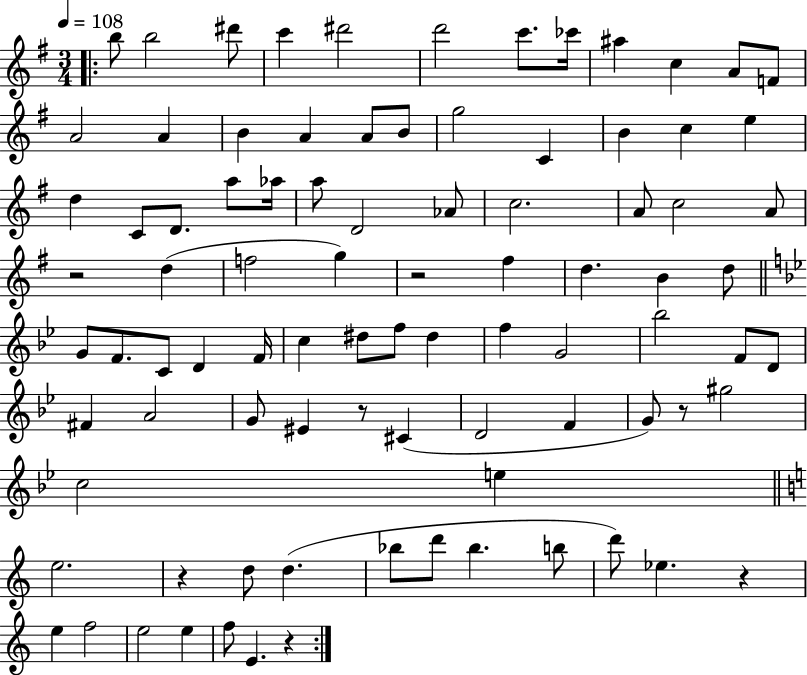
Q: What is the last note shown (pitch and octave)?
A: E4